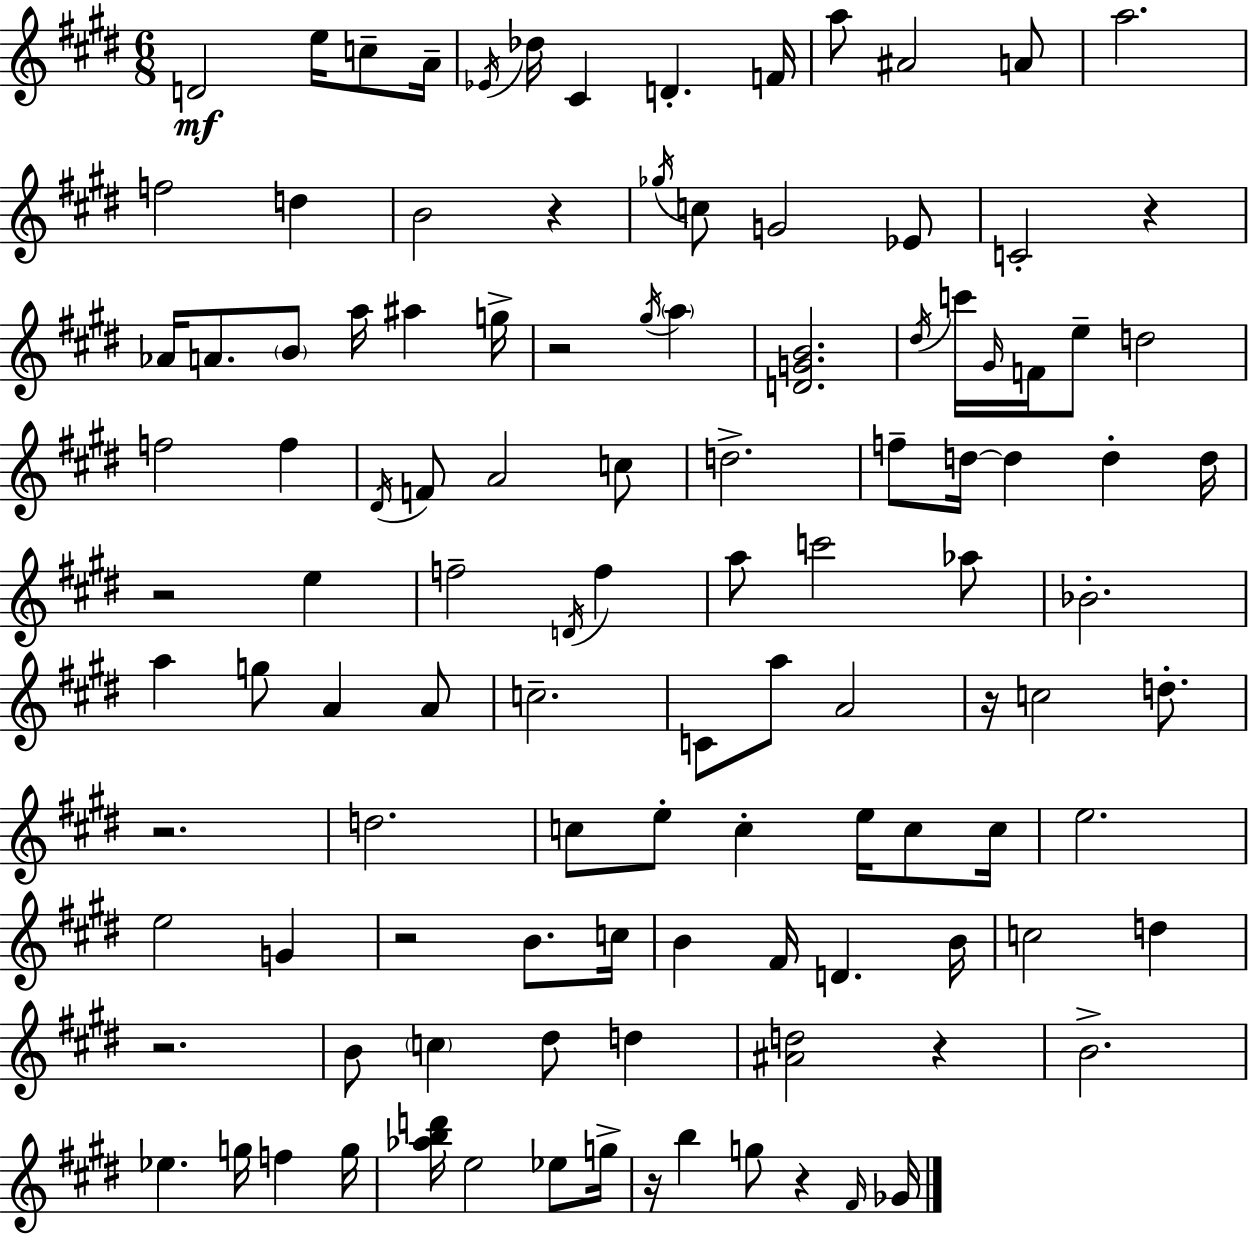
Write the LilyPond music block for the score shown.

{
  \clef treble
  \numericTimeSignature
  \time 6/8
  \key e \major
  d'2\mf e''16 c''8-- a'16-- | \acciaccatura { ees'16 } des''16 cis'4 d'4.-. f'16 | a''8 ais'2 a'8 | a''2. | \break f''2 d''4 | b'2 r4 | \acciaccatura { ges''16 } c''8 g'2 ees'8 | c'2-. r4 | \break aes'16 a'8. \parenthesize b'8 a''16 ais''4 g''16-> | r2 \acciaccatura { gis''16 } \parenthesize a''4 | <d' g' b'>2. | \acciaccatura { dis''16 } c'''16 \grace { gis'16 } f'16 e''8-- d''2 | \break f''2 f''4 | \acciaccatura { dis'16 } f'8 a'2 c''8 | d''2.-> | f''8-- d''16~ d''4 d''4-. d''16 | \break r2 e''4 | f''2-- \acciaccatura { d'16 } f''4 | a''8 c'''2 aes''8 | bes'2.-. | \break a''4 g''8 a'4 a'8 | c''2.-- | c'8 a''8 a'2 | r16 c''2 d''8.-. | \break r2. | d''2. | c''8 e''8-. c''4-. e''16 c''8 c''16 | e''2. | \break e''2 g'4 | r2 b'8. c''16 | b'4 fis'16 d'4. b'16 | c''2 d''4 | \break r2. | b'8 \parenthesize c''4 dis''8 d''4 | <ais' d''>2 r4 | b'2.-> | \break ees''4. g''16 f''4 g''16 | <aes'' b'' d'''>16 e''2 ees''8 g''16-> | r16 b''4 g''8 r4 \grace { fis'16 } ges'16 | \bar "|."
}